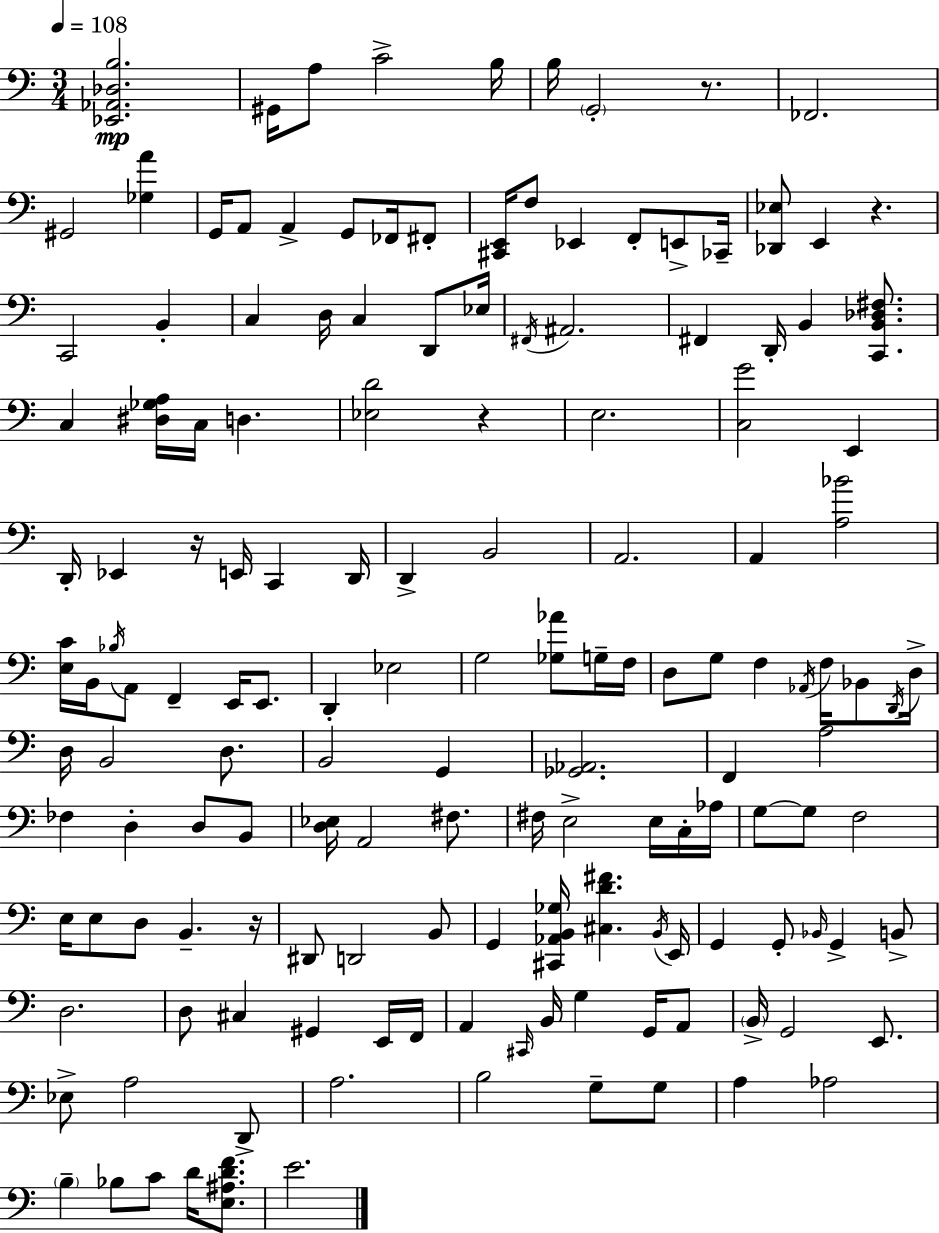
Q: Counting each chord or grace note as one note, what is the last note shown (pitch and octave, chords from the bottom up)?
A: E4